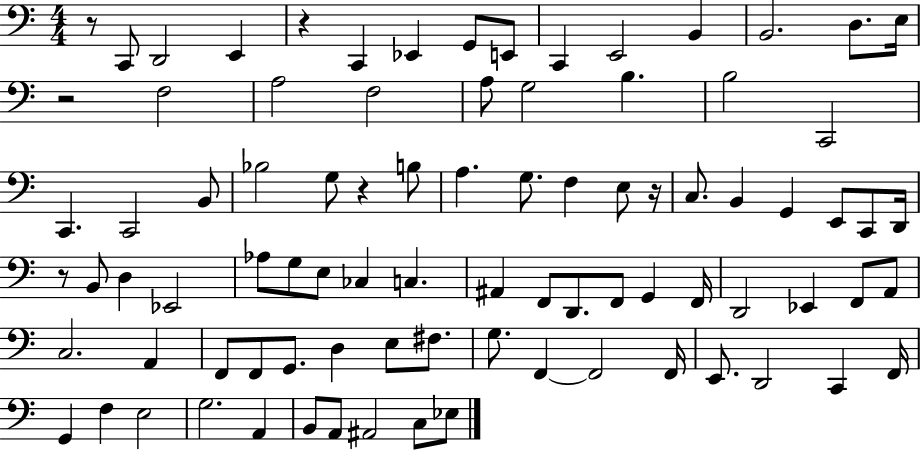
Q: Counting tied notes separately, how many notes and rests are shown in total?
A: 87